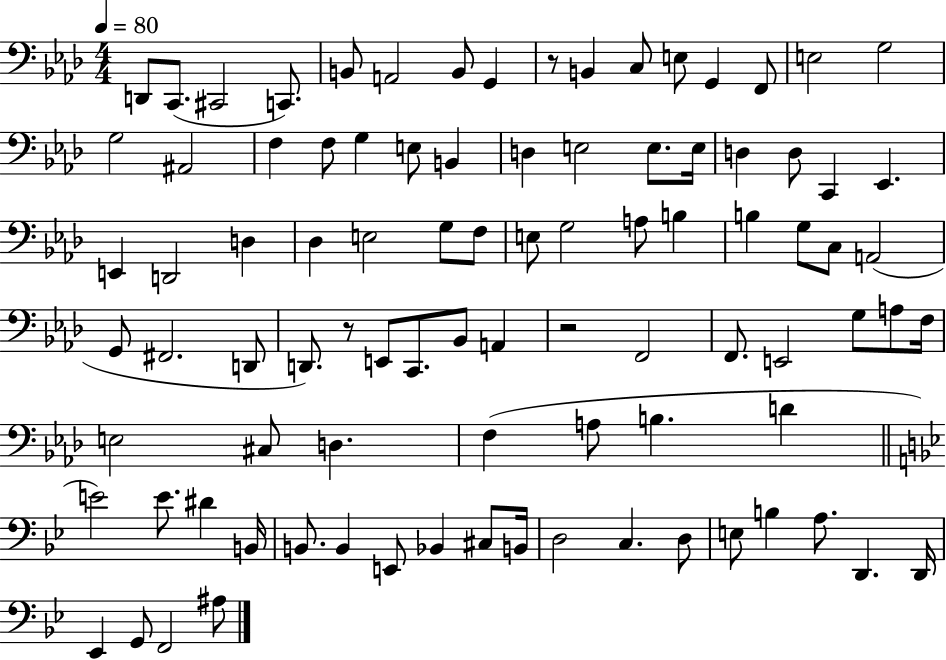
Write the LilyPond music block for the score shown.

{
  \clef bass
  \numericTimeSignature
  \time 4/4
  \key aes \major
  \tempo 4 = 80
  d,8 c,8.( cis,2 c,8.) | b,8 a,2 b,8 g,4 | r8 b,4 c8 e8 g,4 f,8 | e2 g2 | \break g2 ais,2 | f4 f8 g4 e8 b,4 | d4 e2 e8. e16 | d4 d8 c,4 ees,4. | \break e,4 d,2 d4 | des4 e2 g8 f8 | e8 g2 a8 b4 | b4 g8 c8 a,2( | \break g,8 fis,2. d,8 | d,8.) r8 e,8 c,8. bes,8 a,4 | r2 f,2 | f,8. e,2 g8 a8 f16 | \break e2 cis8 d4. | f4( a8 b4. d'4 | \bar "||" \break \key g \minor e'2) e'8. dis'4 b,16 | b,8. b,4 e,8 bes,4 cis8 b,16 | d2 c4. d8 | e8 b4 a8. d,4. d,16 | \break ees,4 g,8 f,2 ais8 | \bar "|."
}